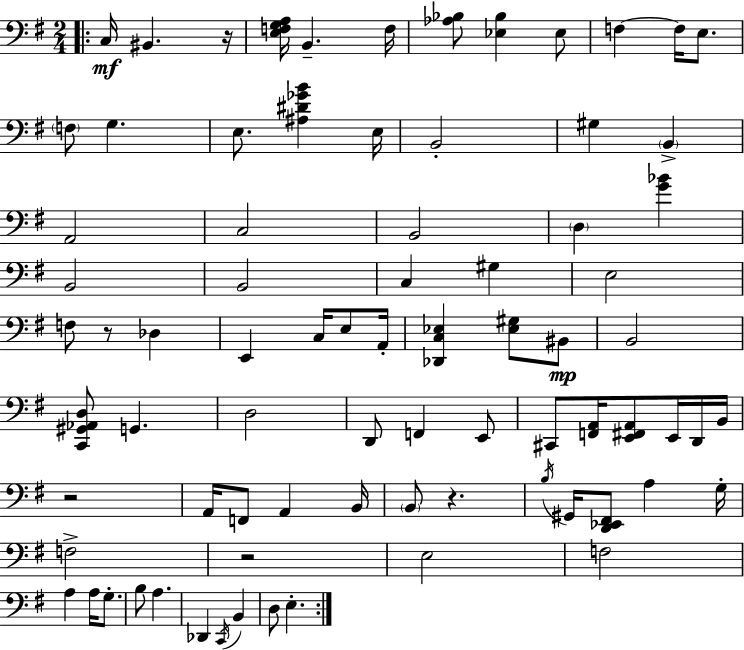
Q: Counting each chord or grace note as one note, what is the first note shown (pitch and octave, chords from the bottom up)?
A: C3